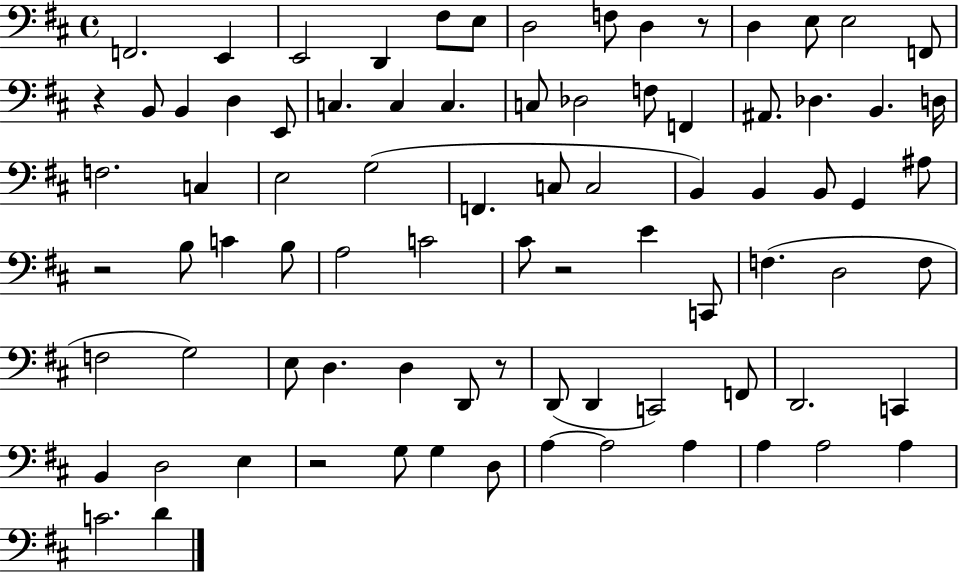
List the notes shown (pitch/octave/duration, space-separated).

F2/h. E2/q E2/h D2/q F#3/e E3/e D3/h F3/e D3/q R/e D3/q E3/e E3/h F2/e R/q B2/e B2/q D3/q E2/e C3/q. C3/q C3/q. C3/e Db3/h F3/e F2/q A#2/e. Db3/q. B2/q. D3/s F3/h. C3/q E3/h G3/h F2/q. C3/e C3/h B2/q B2/q B2/e G2/q A#3/e R/h B3/e C4/q B3/e A3/h C4/h C#4/e R/h E4/q C2/e F3/q. D3/h F3/e F3/h G3/h E3/e D3/q. D3/q D2/e R/e D2/e D2/q C2/h F2/e D2/h. C2/q B2/q D3/h E3/q R/h G3/e G3/q D3/e A3/q A3/h A3/q A3/q A3/h A3/q C4/h. D4/q